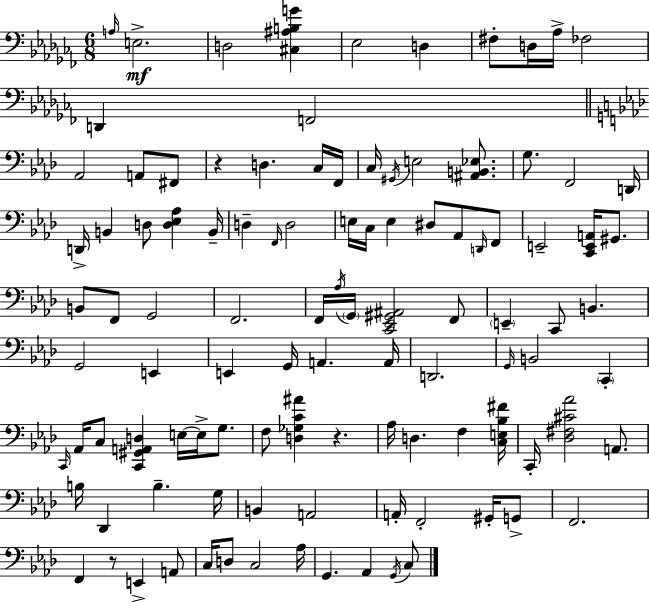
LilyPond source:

{
  \clef bass
  \numericTimeSignature
  \time 6/8
  \key aes \minor
  \grace { a16 }\mf e2.-> | d2 <cis ais b g'>4 | ees2 d4 | fis8-. d16 aes16-> fes2 | \break d,4 f,2 | \bar "||" \break \key aes \major aes,2 a,8 fis,8 | r4 d4. c16 f,16 | c16 \acciaccatura { gis,16 } e2 <ais, b, ees>8. | g8. f,2 d,16 | \break d,16-> b,4 d8 <d ees aes>4 b,16-- | d4-- \grace { f,16 } d2 | e16 c16 e4 dis8 aes,8 \grace { d,16 } f,8 | e,2-- <c, e, a,>16 gis,8. | \break b,8 f,8 g,2 | f,2. | f,16 \acciaccatura { aes16 } \parenthesize g,16 <c, ees, gis, ais,>2 f,8 | \parenthesize e,4-- c,8 b,4. | \break g,2 e,4 | e,4 g,16 a,4. a,16 | d,2. | \grace { g,16 } b,2 \parenthesize c,4-. | \break \grace { c,16 } aes,16 c8 <c, gis, a, d>4 e16~ e16-> g8. | f8 <d ges c' ais'>4 r4. | aes16 d4. f4 <c e bes fis'>16 | c,16-. <des fis cis' aes'>2 a,8. | \break b16 des,4 b4.-- g16 | b,4 a,2 | a,16-. f,2-. gis,16-. g,8-> | f,2. | \break f,4 r8 e,4-> a,8 | c16 d8 c2 aes16 | g,4. aes,4 \acciaccatura { g,16 } c8 | \bar "|."
}